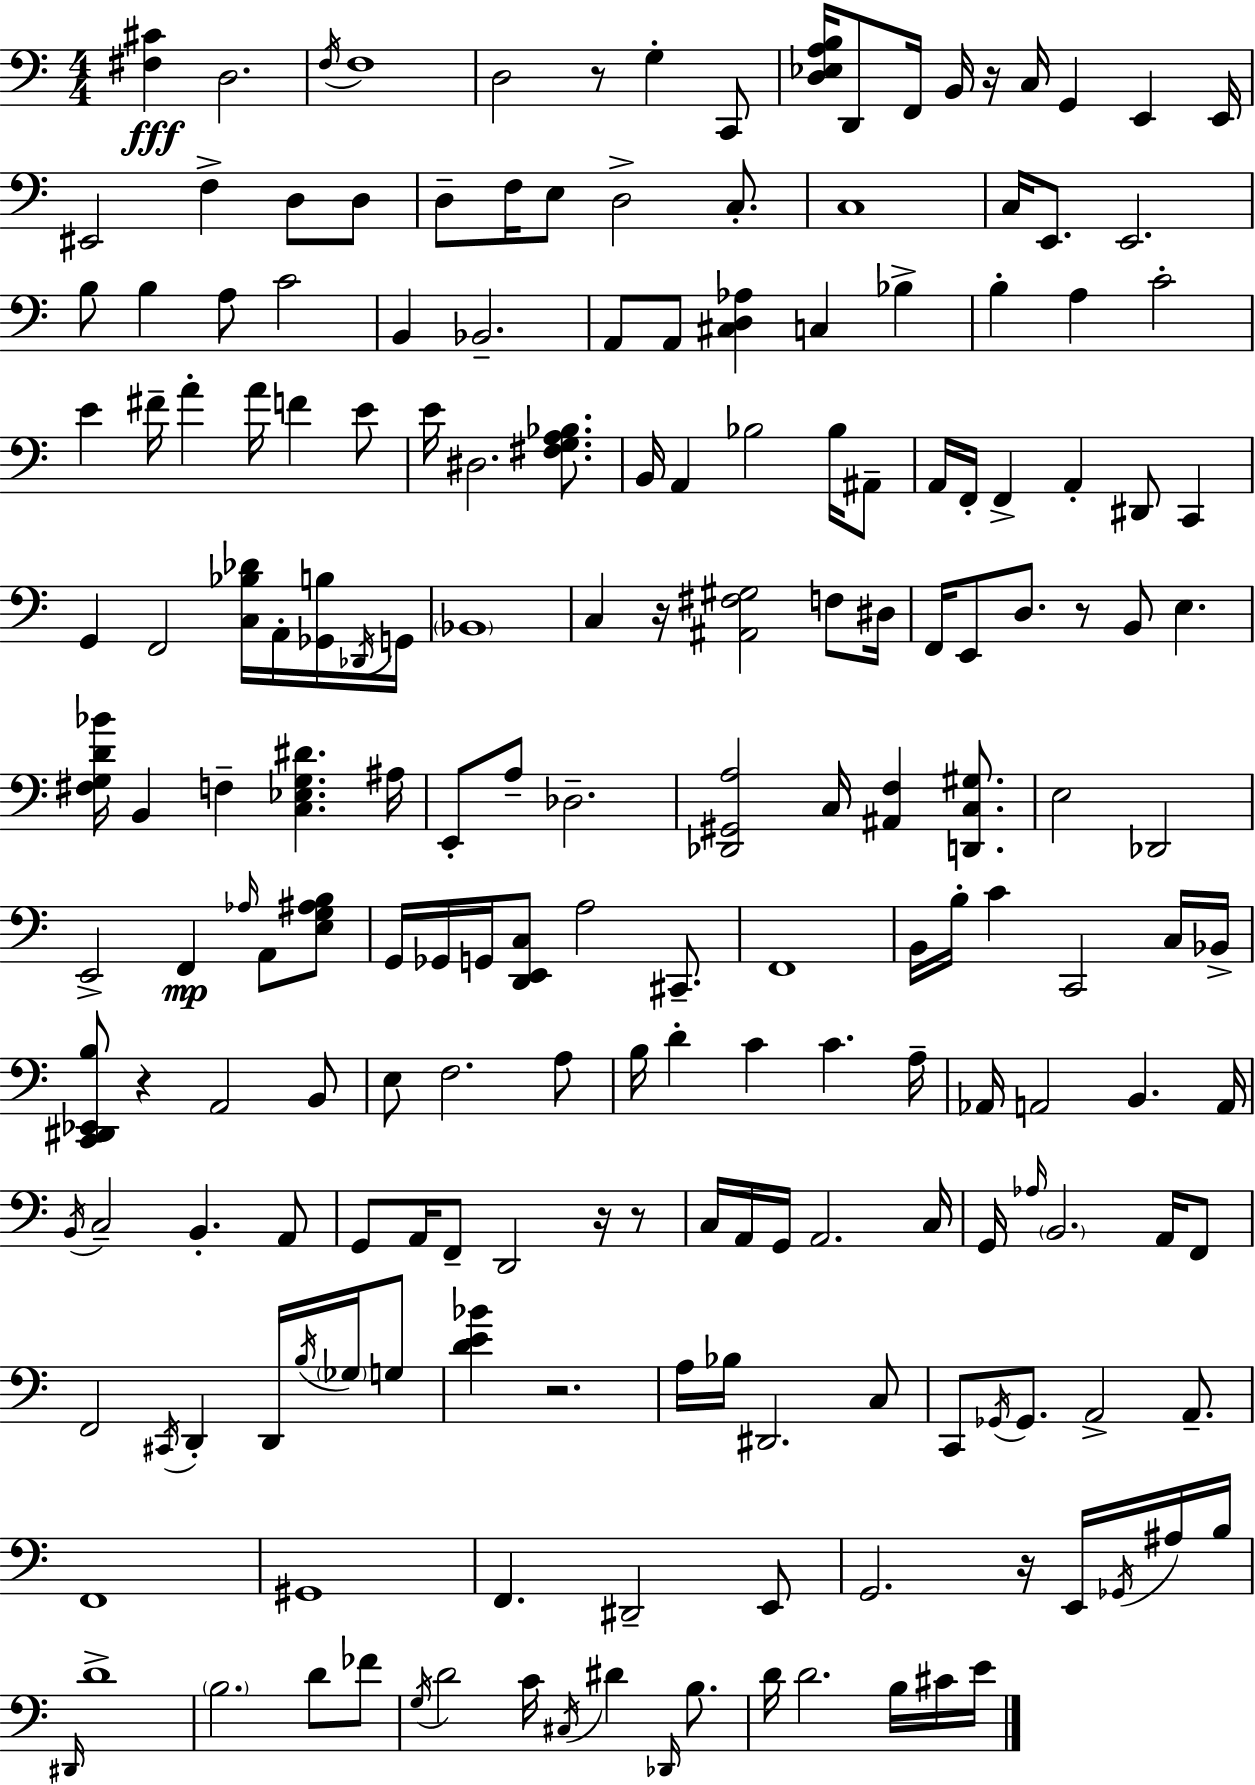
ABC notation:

X:1
T:
M:4/4
L:1/8
K:C clef=bass
!fff![^F,^C]2 D,6 | {/F,/2} F,8 | D,4 z .G,2 C,, | [D,_E,A,B,]/2 D,, F,,/2 B,,/2 z/2 C,/2 G,,2 =E,,2 =E,,/2 |
^E,,4 !accent!F,2 D, D, | !tenuto!D, F,/2 E, !accent!D,4 .C,3/2 | C,8 | C,/2 E,,3/2 E,,6 |
B, B,2 A, C4 | B,,2 !tenuto!_B,,6 | A,, A,, [^C,D,_A,]2 =C,2 !accent!_B,2 | .B,2 A,2 .C4 |
E2 !tenuto!^F/2 .A2 A/2 =F2 E | E/2 ^D,6 [^F,G,A,_B,]3/2 | B,,/2 A,,2 _B,4 _B,/2 !tenuto!^A,, | A,,/2 .F,,/2 !accent!F,,2 .A,,2 ^D,, C,,2 |
G,,2 F,,4 [C,_B,_D]/2 .A,,/2 [_G,,=B,]/2 {/_D,,/2} =G,,/2 | _B,,8 | C,2 z/2 [^A,,^F,^G,]4 =F, ^D,/2 | F,,/2 E,, D,3/2 z B,, E,3 |
[^F,G,D_B]/2 =B,,2 !tenuto!=F,2 [C,_E,G,^D]3 ^A,/2 | .E,, !tenuto!A, !tenuto!_D,6 | [_D,,^G,,A,]4 C,/2 [^A,,F,]2 [=D,,C,^G,]3/2 | E,4 _D,,4 |
!accent!E,,4 !mp!F,,2 {_A,/2} =A,, [E,G,^A,B,] | G,,/2 _G,,/2 =G,,/2 [D,,E,,C,] A,4 !tenuto!^C,,3/2 | F,,8 | B,,/2 .B,/2 C2 C,,4 C,/2 !accent!_B,,/2 |
[C,,^D,,_E,,B,] z2 A,,4 B,, | E, F,6 A, | B,/2 .D2 C2 C3 !tenuto!A,/2 | _A,,/2 =A,,4 B,,3 =A,,/2 |
{/B,,/2} !tenuto!C,4 .B,,3 A,, | G,, A,,/2 !tenuto!F,, D,,4 z/2 z | C,/2 A,,/2 G,,/2 A,,6 C,/2 | G,,/2 {_A,/2} B,,6 =A,,/2 F,, |
F,,4 {/^C,,/2} .D,,2 D,,/2 {/B,/2} _G,/2 =G, | [DE_B]2 z6 | A,/2 _B,/2 ^D,,6 C, | C,, {/_G,,/2} _G,,3/2 !accent!A,,4 !tenuto!A,,3/2 |
F,,8 | ^G,,8 | F,,3 !tenuto!^D,,4 E,, | G,,6 z/2 E,,/2 {/_G,,/2} ^A,/2 B,/2 |
{^D,,/2} !accent!=D8 | B,6 D _F | {/G,/2} D4 C/2 {/^C,/2} ^D2 {_D,,/2} B,3/2 | D/2 D6 B,/2 ^C/2 E/2 |]